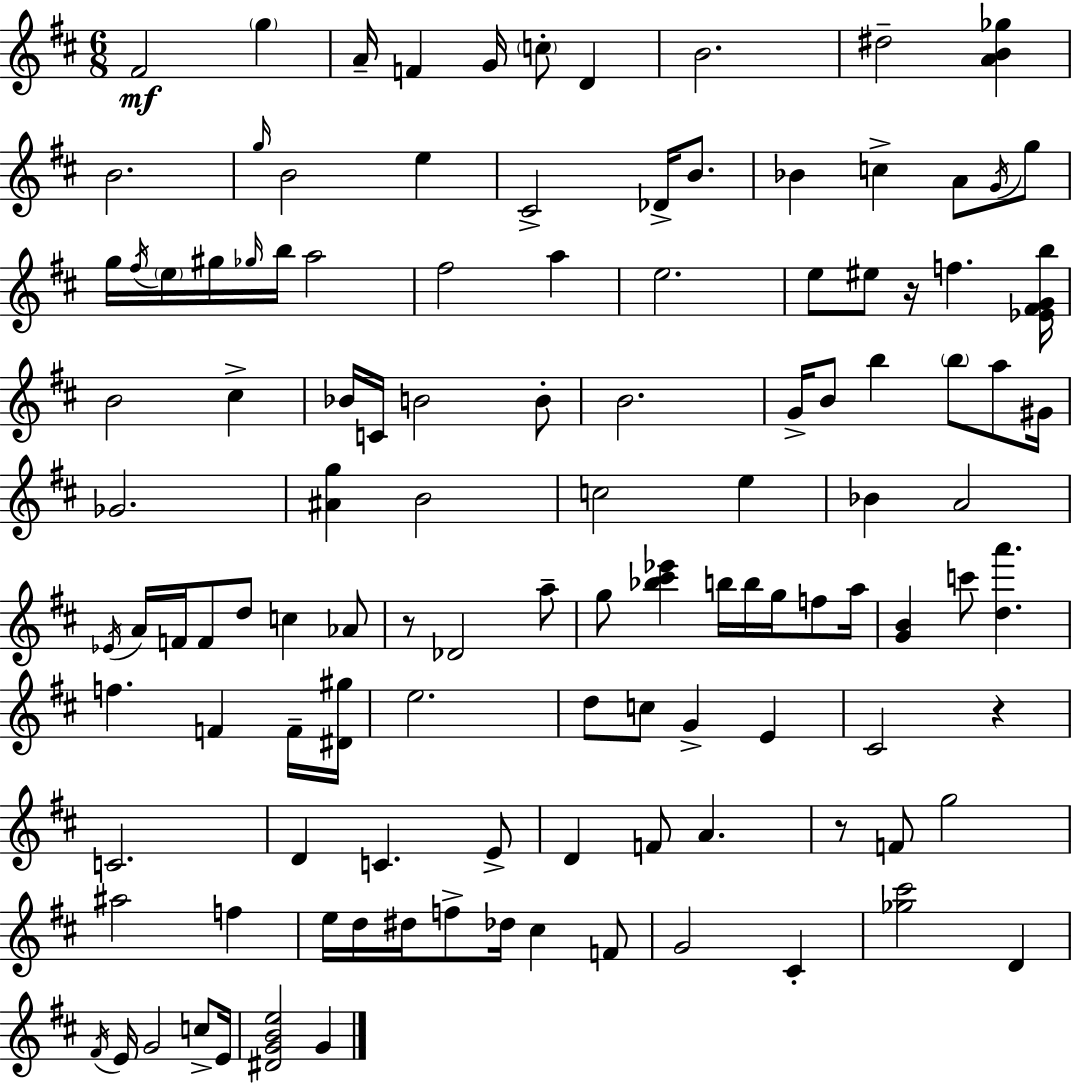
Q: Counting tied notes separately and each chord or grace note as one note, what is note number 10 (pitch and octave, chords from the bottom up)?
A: [A4,B4,Gb5]